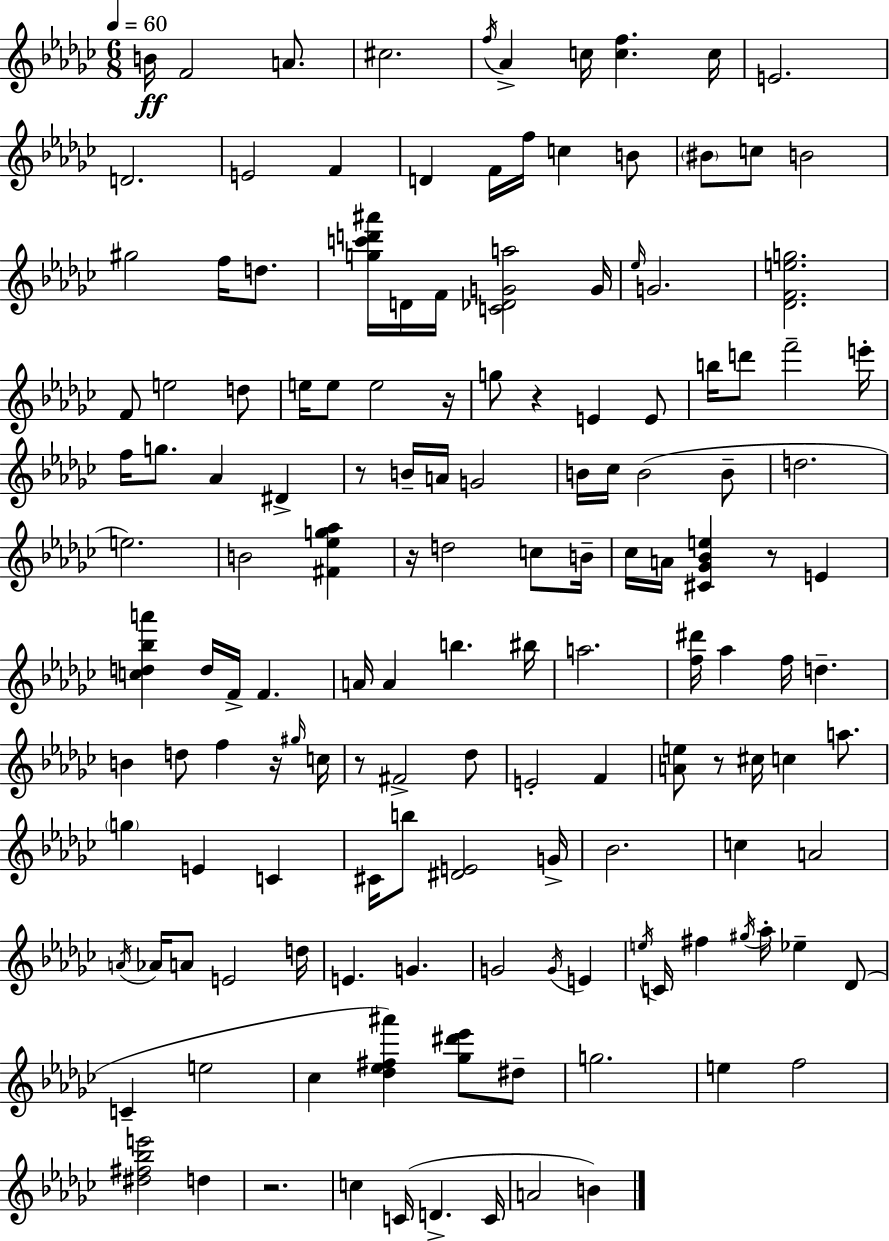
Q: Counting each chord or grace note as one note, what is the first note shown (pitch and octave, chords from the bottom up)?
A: B4